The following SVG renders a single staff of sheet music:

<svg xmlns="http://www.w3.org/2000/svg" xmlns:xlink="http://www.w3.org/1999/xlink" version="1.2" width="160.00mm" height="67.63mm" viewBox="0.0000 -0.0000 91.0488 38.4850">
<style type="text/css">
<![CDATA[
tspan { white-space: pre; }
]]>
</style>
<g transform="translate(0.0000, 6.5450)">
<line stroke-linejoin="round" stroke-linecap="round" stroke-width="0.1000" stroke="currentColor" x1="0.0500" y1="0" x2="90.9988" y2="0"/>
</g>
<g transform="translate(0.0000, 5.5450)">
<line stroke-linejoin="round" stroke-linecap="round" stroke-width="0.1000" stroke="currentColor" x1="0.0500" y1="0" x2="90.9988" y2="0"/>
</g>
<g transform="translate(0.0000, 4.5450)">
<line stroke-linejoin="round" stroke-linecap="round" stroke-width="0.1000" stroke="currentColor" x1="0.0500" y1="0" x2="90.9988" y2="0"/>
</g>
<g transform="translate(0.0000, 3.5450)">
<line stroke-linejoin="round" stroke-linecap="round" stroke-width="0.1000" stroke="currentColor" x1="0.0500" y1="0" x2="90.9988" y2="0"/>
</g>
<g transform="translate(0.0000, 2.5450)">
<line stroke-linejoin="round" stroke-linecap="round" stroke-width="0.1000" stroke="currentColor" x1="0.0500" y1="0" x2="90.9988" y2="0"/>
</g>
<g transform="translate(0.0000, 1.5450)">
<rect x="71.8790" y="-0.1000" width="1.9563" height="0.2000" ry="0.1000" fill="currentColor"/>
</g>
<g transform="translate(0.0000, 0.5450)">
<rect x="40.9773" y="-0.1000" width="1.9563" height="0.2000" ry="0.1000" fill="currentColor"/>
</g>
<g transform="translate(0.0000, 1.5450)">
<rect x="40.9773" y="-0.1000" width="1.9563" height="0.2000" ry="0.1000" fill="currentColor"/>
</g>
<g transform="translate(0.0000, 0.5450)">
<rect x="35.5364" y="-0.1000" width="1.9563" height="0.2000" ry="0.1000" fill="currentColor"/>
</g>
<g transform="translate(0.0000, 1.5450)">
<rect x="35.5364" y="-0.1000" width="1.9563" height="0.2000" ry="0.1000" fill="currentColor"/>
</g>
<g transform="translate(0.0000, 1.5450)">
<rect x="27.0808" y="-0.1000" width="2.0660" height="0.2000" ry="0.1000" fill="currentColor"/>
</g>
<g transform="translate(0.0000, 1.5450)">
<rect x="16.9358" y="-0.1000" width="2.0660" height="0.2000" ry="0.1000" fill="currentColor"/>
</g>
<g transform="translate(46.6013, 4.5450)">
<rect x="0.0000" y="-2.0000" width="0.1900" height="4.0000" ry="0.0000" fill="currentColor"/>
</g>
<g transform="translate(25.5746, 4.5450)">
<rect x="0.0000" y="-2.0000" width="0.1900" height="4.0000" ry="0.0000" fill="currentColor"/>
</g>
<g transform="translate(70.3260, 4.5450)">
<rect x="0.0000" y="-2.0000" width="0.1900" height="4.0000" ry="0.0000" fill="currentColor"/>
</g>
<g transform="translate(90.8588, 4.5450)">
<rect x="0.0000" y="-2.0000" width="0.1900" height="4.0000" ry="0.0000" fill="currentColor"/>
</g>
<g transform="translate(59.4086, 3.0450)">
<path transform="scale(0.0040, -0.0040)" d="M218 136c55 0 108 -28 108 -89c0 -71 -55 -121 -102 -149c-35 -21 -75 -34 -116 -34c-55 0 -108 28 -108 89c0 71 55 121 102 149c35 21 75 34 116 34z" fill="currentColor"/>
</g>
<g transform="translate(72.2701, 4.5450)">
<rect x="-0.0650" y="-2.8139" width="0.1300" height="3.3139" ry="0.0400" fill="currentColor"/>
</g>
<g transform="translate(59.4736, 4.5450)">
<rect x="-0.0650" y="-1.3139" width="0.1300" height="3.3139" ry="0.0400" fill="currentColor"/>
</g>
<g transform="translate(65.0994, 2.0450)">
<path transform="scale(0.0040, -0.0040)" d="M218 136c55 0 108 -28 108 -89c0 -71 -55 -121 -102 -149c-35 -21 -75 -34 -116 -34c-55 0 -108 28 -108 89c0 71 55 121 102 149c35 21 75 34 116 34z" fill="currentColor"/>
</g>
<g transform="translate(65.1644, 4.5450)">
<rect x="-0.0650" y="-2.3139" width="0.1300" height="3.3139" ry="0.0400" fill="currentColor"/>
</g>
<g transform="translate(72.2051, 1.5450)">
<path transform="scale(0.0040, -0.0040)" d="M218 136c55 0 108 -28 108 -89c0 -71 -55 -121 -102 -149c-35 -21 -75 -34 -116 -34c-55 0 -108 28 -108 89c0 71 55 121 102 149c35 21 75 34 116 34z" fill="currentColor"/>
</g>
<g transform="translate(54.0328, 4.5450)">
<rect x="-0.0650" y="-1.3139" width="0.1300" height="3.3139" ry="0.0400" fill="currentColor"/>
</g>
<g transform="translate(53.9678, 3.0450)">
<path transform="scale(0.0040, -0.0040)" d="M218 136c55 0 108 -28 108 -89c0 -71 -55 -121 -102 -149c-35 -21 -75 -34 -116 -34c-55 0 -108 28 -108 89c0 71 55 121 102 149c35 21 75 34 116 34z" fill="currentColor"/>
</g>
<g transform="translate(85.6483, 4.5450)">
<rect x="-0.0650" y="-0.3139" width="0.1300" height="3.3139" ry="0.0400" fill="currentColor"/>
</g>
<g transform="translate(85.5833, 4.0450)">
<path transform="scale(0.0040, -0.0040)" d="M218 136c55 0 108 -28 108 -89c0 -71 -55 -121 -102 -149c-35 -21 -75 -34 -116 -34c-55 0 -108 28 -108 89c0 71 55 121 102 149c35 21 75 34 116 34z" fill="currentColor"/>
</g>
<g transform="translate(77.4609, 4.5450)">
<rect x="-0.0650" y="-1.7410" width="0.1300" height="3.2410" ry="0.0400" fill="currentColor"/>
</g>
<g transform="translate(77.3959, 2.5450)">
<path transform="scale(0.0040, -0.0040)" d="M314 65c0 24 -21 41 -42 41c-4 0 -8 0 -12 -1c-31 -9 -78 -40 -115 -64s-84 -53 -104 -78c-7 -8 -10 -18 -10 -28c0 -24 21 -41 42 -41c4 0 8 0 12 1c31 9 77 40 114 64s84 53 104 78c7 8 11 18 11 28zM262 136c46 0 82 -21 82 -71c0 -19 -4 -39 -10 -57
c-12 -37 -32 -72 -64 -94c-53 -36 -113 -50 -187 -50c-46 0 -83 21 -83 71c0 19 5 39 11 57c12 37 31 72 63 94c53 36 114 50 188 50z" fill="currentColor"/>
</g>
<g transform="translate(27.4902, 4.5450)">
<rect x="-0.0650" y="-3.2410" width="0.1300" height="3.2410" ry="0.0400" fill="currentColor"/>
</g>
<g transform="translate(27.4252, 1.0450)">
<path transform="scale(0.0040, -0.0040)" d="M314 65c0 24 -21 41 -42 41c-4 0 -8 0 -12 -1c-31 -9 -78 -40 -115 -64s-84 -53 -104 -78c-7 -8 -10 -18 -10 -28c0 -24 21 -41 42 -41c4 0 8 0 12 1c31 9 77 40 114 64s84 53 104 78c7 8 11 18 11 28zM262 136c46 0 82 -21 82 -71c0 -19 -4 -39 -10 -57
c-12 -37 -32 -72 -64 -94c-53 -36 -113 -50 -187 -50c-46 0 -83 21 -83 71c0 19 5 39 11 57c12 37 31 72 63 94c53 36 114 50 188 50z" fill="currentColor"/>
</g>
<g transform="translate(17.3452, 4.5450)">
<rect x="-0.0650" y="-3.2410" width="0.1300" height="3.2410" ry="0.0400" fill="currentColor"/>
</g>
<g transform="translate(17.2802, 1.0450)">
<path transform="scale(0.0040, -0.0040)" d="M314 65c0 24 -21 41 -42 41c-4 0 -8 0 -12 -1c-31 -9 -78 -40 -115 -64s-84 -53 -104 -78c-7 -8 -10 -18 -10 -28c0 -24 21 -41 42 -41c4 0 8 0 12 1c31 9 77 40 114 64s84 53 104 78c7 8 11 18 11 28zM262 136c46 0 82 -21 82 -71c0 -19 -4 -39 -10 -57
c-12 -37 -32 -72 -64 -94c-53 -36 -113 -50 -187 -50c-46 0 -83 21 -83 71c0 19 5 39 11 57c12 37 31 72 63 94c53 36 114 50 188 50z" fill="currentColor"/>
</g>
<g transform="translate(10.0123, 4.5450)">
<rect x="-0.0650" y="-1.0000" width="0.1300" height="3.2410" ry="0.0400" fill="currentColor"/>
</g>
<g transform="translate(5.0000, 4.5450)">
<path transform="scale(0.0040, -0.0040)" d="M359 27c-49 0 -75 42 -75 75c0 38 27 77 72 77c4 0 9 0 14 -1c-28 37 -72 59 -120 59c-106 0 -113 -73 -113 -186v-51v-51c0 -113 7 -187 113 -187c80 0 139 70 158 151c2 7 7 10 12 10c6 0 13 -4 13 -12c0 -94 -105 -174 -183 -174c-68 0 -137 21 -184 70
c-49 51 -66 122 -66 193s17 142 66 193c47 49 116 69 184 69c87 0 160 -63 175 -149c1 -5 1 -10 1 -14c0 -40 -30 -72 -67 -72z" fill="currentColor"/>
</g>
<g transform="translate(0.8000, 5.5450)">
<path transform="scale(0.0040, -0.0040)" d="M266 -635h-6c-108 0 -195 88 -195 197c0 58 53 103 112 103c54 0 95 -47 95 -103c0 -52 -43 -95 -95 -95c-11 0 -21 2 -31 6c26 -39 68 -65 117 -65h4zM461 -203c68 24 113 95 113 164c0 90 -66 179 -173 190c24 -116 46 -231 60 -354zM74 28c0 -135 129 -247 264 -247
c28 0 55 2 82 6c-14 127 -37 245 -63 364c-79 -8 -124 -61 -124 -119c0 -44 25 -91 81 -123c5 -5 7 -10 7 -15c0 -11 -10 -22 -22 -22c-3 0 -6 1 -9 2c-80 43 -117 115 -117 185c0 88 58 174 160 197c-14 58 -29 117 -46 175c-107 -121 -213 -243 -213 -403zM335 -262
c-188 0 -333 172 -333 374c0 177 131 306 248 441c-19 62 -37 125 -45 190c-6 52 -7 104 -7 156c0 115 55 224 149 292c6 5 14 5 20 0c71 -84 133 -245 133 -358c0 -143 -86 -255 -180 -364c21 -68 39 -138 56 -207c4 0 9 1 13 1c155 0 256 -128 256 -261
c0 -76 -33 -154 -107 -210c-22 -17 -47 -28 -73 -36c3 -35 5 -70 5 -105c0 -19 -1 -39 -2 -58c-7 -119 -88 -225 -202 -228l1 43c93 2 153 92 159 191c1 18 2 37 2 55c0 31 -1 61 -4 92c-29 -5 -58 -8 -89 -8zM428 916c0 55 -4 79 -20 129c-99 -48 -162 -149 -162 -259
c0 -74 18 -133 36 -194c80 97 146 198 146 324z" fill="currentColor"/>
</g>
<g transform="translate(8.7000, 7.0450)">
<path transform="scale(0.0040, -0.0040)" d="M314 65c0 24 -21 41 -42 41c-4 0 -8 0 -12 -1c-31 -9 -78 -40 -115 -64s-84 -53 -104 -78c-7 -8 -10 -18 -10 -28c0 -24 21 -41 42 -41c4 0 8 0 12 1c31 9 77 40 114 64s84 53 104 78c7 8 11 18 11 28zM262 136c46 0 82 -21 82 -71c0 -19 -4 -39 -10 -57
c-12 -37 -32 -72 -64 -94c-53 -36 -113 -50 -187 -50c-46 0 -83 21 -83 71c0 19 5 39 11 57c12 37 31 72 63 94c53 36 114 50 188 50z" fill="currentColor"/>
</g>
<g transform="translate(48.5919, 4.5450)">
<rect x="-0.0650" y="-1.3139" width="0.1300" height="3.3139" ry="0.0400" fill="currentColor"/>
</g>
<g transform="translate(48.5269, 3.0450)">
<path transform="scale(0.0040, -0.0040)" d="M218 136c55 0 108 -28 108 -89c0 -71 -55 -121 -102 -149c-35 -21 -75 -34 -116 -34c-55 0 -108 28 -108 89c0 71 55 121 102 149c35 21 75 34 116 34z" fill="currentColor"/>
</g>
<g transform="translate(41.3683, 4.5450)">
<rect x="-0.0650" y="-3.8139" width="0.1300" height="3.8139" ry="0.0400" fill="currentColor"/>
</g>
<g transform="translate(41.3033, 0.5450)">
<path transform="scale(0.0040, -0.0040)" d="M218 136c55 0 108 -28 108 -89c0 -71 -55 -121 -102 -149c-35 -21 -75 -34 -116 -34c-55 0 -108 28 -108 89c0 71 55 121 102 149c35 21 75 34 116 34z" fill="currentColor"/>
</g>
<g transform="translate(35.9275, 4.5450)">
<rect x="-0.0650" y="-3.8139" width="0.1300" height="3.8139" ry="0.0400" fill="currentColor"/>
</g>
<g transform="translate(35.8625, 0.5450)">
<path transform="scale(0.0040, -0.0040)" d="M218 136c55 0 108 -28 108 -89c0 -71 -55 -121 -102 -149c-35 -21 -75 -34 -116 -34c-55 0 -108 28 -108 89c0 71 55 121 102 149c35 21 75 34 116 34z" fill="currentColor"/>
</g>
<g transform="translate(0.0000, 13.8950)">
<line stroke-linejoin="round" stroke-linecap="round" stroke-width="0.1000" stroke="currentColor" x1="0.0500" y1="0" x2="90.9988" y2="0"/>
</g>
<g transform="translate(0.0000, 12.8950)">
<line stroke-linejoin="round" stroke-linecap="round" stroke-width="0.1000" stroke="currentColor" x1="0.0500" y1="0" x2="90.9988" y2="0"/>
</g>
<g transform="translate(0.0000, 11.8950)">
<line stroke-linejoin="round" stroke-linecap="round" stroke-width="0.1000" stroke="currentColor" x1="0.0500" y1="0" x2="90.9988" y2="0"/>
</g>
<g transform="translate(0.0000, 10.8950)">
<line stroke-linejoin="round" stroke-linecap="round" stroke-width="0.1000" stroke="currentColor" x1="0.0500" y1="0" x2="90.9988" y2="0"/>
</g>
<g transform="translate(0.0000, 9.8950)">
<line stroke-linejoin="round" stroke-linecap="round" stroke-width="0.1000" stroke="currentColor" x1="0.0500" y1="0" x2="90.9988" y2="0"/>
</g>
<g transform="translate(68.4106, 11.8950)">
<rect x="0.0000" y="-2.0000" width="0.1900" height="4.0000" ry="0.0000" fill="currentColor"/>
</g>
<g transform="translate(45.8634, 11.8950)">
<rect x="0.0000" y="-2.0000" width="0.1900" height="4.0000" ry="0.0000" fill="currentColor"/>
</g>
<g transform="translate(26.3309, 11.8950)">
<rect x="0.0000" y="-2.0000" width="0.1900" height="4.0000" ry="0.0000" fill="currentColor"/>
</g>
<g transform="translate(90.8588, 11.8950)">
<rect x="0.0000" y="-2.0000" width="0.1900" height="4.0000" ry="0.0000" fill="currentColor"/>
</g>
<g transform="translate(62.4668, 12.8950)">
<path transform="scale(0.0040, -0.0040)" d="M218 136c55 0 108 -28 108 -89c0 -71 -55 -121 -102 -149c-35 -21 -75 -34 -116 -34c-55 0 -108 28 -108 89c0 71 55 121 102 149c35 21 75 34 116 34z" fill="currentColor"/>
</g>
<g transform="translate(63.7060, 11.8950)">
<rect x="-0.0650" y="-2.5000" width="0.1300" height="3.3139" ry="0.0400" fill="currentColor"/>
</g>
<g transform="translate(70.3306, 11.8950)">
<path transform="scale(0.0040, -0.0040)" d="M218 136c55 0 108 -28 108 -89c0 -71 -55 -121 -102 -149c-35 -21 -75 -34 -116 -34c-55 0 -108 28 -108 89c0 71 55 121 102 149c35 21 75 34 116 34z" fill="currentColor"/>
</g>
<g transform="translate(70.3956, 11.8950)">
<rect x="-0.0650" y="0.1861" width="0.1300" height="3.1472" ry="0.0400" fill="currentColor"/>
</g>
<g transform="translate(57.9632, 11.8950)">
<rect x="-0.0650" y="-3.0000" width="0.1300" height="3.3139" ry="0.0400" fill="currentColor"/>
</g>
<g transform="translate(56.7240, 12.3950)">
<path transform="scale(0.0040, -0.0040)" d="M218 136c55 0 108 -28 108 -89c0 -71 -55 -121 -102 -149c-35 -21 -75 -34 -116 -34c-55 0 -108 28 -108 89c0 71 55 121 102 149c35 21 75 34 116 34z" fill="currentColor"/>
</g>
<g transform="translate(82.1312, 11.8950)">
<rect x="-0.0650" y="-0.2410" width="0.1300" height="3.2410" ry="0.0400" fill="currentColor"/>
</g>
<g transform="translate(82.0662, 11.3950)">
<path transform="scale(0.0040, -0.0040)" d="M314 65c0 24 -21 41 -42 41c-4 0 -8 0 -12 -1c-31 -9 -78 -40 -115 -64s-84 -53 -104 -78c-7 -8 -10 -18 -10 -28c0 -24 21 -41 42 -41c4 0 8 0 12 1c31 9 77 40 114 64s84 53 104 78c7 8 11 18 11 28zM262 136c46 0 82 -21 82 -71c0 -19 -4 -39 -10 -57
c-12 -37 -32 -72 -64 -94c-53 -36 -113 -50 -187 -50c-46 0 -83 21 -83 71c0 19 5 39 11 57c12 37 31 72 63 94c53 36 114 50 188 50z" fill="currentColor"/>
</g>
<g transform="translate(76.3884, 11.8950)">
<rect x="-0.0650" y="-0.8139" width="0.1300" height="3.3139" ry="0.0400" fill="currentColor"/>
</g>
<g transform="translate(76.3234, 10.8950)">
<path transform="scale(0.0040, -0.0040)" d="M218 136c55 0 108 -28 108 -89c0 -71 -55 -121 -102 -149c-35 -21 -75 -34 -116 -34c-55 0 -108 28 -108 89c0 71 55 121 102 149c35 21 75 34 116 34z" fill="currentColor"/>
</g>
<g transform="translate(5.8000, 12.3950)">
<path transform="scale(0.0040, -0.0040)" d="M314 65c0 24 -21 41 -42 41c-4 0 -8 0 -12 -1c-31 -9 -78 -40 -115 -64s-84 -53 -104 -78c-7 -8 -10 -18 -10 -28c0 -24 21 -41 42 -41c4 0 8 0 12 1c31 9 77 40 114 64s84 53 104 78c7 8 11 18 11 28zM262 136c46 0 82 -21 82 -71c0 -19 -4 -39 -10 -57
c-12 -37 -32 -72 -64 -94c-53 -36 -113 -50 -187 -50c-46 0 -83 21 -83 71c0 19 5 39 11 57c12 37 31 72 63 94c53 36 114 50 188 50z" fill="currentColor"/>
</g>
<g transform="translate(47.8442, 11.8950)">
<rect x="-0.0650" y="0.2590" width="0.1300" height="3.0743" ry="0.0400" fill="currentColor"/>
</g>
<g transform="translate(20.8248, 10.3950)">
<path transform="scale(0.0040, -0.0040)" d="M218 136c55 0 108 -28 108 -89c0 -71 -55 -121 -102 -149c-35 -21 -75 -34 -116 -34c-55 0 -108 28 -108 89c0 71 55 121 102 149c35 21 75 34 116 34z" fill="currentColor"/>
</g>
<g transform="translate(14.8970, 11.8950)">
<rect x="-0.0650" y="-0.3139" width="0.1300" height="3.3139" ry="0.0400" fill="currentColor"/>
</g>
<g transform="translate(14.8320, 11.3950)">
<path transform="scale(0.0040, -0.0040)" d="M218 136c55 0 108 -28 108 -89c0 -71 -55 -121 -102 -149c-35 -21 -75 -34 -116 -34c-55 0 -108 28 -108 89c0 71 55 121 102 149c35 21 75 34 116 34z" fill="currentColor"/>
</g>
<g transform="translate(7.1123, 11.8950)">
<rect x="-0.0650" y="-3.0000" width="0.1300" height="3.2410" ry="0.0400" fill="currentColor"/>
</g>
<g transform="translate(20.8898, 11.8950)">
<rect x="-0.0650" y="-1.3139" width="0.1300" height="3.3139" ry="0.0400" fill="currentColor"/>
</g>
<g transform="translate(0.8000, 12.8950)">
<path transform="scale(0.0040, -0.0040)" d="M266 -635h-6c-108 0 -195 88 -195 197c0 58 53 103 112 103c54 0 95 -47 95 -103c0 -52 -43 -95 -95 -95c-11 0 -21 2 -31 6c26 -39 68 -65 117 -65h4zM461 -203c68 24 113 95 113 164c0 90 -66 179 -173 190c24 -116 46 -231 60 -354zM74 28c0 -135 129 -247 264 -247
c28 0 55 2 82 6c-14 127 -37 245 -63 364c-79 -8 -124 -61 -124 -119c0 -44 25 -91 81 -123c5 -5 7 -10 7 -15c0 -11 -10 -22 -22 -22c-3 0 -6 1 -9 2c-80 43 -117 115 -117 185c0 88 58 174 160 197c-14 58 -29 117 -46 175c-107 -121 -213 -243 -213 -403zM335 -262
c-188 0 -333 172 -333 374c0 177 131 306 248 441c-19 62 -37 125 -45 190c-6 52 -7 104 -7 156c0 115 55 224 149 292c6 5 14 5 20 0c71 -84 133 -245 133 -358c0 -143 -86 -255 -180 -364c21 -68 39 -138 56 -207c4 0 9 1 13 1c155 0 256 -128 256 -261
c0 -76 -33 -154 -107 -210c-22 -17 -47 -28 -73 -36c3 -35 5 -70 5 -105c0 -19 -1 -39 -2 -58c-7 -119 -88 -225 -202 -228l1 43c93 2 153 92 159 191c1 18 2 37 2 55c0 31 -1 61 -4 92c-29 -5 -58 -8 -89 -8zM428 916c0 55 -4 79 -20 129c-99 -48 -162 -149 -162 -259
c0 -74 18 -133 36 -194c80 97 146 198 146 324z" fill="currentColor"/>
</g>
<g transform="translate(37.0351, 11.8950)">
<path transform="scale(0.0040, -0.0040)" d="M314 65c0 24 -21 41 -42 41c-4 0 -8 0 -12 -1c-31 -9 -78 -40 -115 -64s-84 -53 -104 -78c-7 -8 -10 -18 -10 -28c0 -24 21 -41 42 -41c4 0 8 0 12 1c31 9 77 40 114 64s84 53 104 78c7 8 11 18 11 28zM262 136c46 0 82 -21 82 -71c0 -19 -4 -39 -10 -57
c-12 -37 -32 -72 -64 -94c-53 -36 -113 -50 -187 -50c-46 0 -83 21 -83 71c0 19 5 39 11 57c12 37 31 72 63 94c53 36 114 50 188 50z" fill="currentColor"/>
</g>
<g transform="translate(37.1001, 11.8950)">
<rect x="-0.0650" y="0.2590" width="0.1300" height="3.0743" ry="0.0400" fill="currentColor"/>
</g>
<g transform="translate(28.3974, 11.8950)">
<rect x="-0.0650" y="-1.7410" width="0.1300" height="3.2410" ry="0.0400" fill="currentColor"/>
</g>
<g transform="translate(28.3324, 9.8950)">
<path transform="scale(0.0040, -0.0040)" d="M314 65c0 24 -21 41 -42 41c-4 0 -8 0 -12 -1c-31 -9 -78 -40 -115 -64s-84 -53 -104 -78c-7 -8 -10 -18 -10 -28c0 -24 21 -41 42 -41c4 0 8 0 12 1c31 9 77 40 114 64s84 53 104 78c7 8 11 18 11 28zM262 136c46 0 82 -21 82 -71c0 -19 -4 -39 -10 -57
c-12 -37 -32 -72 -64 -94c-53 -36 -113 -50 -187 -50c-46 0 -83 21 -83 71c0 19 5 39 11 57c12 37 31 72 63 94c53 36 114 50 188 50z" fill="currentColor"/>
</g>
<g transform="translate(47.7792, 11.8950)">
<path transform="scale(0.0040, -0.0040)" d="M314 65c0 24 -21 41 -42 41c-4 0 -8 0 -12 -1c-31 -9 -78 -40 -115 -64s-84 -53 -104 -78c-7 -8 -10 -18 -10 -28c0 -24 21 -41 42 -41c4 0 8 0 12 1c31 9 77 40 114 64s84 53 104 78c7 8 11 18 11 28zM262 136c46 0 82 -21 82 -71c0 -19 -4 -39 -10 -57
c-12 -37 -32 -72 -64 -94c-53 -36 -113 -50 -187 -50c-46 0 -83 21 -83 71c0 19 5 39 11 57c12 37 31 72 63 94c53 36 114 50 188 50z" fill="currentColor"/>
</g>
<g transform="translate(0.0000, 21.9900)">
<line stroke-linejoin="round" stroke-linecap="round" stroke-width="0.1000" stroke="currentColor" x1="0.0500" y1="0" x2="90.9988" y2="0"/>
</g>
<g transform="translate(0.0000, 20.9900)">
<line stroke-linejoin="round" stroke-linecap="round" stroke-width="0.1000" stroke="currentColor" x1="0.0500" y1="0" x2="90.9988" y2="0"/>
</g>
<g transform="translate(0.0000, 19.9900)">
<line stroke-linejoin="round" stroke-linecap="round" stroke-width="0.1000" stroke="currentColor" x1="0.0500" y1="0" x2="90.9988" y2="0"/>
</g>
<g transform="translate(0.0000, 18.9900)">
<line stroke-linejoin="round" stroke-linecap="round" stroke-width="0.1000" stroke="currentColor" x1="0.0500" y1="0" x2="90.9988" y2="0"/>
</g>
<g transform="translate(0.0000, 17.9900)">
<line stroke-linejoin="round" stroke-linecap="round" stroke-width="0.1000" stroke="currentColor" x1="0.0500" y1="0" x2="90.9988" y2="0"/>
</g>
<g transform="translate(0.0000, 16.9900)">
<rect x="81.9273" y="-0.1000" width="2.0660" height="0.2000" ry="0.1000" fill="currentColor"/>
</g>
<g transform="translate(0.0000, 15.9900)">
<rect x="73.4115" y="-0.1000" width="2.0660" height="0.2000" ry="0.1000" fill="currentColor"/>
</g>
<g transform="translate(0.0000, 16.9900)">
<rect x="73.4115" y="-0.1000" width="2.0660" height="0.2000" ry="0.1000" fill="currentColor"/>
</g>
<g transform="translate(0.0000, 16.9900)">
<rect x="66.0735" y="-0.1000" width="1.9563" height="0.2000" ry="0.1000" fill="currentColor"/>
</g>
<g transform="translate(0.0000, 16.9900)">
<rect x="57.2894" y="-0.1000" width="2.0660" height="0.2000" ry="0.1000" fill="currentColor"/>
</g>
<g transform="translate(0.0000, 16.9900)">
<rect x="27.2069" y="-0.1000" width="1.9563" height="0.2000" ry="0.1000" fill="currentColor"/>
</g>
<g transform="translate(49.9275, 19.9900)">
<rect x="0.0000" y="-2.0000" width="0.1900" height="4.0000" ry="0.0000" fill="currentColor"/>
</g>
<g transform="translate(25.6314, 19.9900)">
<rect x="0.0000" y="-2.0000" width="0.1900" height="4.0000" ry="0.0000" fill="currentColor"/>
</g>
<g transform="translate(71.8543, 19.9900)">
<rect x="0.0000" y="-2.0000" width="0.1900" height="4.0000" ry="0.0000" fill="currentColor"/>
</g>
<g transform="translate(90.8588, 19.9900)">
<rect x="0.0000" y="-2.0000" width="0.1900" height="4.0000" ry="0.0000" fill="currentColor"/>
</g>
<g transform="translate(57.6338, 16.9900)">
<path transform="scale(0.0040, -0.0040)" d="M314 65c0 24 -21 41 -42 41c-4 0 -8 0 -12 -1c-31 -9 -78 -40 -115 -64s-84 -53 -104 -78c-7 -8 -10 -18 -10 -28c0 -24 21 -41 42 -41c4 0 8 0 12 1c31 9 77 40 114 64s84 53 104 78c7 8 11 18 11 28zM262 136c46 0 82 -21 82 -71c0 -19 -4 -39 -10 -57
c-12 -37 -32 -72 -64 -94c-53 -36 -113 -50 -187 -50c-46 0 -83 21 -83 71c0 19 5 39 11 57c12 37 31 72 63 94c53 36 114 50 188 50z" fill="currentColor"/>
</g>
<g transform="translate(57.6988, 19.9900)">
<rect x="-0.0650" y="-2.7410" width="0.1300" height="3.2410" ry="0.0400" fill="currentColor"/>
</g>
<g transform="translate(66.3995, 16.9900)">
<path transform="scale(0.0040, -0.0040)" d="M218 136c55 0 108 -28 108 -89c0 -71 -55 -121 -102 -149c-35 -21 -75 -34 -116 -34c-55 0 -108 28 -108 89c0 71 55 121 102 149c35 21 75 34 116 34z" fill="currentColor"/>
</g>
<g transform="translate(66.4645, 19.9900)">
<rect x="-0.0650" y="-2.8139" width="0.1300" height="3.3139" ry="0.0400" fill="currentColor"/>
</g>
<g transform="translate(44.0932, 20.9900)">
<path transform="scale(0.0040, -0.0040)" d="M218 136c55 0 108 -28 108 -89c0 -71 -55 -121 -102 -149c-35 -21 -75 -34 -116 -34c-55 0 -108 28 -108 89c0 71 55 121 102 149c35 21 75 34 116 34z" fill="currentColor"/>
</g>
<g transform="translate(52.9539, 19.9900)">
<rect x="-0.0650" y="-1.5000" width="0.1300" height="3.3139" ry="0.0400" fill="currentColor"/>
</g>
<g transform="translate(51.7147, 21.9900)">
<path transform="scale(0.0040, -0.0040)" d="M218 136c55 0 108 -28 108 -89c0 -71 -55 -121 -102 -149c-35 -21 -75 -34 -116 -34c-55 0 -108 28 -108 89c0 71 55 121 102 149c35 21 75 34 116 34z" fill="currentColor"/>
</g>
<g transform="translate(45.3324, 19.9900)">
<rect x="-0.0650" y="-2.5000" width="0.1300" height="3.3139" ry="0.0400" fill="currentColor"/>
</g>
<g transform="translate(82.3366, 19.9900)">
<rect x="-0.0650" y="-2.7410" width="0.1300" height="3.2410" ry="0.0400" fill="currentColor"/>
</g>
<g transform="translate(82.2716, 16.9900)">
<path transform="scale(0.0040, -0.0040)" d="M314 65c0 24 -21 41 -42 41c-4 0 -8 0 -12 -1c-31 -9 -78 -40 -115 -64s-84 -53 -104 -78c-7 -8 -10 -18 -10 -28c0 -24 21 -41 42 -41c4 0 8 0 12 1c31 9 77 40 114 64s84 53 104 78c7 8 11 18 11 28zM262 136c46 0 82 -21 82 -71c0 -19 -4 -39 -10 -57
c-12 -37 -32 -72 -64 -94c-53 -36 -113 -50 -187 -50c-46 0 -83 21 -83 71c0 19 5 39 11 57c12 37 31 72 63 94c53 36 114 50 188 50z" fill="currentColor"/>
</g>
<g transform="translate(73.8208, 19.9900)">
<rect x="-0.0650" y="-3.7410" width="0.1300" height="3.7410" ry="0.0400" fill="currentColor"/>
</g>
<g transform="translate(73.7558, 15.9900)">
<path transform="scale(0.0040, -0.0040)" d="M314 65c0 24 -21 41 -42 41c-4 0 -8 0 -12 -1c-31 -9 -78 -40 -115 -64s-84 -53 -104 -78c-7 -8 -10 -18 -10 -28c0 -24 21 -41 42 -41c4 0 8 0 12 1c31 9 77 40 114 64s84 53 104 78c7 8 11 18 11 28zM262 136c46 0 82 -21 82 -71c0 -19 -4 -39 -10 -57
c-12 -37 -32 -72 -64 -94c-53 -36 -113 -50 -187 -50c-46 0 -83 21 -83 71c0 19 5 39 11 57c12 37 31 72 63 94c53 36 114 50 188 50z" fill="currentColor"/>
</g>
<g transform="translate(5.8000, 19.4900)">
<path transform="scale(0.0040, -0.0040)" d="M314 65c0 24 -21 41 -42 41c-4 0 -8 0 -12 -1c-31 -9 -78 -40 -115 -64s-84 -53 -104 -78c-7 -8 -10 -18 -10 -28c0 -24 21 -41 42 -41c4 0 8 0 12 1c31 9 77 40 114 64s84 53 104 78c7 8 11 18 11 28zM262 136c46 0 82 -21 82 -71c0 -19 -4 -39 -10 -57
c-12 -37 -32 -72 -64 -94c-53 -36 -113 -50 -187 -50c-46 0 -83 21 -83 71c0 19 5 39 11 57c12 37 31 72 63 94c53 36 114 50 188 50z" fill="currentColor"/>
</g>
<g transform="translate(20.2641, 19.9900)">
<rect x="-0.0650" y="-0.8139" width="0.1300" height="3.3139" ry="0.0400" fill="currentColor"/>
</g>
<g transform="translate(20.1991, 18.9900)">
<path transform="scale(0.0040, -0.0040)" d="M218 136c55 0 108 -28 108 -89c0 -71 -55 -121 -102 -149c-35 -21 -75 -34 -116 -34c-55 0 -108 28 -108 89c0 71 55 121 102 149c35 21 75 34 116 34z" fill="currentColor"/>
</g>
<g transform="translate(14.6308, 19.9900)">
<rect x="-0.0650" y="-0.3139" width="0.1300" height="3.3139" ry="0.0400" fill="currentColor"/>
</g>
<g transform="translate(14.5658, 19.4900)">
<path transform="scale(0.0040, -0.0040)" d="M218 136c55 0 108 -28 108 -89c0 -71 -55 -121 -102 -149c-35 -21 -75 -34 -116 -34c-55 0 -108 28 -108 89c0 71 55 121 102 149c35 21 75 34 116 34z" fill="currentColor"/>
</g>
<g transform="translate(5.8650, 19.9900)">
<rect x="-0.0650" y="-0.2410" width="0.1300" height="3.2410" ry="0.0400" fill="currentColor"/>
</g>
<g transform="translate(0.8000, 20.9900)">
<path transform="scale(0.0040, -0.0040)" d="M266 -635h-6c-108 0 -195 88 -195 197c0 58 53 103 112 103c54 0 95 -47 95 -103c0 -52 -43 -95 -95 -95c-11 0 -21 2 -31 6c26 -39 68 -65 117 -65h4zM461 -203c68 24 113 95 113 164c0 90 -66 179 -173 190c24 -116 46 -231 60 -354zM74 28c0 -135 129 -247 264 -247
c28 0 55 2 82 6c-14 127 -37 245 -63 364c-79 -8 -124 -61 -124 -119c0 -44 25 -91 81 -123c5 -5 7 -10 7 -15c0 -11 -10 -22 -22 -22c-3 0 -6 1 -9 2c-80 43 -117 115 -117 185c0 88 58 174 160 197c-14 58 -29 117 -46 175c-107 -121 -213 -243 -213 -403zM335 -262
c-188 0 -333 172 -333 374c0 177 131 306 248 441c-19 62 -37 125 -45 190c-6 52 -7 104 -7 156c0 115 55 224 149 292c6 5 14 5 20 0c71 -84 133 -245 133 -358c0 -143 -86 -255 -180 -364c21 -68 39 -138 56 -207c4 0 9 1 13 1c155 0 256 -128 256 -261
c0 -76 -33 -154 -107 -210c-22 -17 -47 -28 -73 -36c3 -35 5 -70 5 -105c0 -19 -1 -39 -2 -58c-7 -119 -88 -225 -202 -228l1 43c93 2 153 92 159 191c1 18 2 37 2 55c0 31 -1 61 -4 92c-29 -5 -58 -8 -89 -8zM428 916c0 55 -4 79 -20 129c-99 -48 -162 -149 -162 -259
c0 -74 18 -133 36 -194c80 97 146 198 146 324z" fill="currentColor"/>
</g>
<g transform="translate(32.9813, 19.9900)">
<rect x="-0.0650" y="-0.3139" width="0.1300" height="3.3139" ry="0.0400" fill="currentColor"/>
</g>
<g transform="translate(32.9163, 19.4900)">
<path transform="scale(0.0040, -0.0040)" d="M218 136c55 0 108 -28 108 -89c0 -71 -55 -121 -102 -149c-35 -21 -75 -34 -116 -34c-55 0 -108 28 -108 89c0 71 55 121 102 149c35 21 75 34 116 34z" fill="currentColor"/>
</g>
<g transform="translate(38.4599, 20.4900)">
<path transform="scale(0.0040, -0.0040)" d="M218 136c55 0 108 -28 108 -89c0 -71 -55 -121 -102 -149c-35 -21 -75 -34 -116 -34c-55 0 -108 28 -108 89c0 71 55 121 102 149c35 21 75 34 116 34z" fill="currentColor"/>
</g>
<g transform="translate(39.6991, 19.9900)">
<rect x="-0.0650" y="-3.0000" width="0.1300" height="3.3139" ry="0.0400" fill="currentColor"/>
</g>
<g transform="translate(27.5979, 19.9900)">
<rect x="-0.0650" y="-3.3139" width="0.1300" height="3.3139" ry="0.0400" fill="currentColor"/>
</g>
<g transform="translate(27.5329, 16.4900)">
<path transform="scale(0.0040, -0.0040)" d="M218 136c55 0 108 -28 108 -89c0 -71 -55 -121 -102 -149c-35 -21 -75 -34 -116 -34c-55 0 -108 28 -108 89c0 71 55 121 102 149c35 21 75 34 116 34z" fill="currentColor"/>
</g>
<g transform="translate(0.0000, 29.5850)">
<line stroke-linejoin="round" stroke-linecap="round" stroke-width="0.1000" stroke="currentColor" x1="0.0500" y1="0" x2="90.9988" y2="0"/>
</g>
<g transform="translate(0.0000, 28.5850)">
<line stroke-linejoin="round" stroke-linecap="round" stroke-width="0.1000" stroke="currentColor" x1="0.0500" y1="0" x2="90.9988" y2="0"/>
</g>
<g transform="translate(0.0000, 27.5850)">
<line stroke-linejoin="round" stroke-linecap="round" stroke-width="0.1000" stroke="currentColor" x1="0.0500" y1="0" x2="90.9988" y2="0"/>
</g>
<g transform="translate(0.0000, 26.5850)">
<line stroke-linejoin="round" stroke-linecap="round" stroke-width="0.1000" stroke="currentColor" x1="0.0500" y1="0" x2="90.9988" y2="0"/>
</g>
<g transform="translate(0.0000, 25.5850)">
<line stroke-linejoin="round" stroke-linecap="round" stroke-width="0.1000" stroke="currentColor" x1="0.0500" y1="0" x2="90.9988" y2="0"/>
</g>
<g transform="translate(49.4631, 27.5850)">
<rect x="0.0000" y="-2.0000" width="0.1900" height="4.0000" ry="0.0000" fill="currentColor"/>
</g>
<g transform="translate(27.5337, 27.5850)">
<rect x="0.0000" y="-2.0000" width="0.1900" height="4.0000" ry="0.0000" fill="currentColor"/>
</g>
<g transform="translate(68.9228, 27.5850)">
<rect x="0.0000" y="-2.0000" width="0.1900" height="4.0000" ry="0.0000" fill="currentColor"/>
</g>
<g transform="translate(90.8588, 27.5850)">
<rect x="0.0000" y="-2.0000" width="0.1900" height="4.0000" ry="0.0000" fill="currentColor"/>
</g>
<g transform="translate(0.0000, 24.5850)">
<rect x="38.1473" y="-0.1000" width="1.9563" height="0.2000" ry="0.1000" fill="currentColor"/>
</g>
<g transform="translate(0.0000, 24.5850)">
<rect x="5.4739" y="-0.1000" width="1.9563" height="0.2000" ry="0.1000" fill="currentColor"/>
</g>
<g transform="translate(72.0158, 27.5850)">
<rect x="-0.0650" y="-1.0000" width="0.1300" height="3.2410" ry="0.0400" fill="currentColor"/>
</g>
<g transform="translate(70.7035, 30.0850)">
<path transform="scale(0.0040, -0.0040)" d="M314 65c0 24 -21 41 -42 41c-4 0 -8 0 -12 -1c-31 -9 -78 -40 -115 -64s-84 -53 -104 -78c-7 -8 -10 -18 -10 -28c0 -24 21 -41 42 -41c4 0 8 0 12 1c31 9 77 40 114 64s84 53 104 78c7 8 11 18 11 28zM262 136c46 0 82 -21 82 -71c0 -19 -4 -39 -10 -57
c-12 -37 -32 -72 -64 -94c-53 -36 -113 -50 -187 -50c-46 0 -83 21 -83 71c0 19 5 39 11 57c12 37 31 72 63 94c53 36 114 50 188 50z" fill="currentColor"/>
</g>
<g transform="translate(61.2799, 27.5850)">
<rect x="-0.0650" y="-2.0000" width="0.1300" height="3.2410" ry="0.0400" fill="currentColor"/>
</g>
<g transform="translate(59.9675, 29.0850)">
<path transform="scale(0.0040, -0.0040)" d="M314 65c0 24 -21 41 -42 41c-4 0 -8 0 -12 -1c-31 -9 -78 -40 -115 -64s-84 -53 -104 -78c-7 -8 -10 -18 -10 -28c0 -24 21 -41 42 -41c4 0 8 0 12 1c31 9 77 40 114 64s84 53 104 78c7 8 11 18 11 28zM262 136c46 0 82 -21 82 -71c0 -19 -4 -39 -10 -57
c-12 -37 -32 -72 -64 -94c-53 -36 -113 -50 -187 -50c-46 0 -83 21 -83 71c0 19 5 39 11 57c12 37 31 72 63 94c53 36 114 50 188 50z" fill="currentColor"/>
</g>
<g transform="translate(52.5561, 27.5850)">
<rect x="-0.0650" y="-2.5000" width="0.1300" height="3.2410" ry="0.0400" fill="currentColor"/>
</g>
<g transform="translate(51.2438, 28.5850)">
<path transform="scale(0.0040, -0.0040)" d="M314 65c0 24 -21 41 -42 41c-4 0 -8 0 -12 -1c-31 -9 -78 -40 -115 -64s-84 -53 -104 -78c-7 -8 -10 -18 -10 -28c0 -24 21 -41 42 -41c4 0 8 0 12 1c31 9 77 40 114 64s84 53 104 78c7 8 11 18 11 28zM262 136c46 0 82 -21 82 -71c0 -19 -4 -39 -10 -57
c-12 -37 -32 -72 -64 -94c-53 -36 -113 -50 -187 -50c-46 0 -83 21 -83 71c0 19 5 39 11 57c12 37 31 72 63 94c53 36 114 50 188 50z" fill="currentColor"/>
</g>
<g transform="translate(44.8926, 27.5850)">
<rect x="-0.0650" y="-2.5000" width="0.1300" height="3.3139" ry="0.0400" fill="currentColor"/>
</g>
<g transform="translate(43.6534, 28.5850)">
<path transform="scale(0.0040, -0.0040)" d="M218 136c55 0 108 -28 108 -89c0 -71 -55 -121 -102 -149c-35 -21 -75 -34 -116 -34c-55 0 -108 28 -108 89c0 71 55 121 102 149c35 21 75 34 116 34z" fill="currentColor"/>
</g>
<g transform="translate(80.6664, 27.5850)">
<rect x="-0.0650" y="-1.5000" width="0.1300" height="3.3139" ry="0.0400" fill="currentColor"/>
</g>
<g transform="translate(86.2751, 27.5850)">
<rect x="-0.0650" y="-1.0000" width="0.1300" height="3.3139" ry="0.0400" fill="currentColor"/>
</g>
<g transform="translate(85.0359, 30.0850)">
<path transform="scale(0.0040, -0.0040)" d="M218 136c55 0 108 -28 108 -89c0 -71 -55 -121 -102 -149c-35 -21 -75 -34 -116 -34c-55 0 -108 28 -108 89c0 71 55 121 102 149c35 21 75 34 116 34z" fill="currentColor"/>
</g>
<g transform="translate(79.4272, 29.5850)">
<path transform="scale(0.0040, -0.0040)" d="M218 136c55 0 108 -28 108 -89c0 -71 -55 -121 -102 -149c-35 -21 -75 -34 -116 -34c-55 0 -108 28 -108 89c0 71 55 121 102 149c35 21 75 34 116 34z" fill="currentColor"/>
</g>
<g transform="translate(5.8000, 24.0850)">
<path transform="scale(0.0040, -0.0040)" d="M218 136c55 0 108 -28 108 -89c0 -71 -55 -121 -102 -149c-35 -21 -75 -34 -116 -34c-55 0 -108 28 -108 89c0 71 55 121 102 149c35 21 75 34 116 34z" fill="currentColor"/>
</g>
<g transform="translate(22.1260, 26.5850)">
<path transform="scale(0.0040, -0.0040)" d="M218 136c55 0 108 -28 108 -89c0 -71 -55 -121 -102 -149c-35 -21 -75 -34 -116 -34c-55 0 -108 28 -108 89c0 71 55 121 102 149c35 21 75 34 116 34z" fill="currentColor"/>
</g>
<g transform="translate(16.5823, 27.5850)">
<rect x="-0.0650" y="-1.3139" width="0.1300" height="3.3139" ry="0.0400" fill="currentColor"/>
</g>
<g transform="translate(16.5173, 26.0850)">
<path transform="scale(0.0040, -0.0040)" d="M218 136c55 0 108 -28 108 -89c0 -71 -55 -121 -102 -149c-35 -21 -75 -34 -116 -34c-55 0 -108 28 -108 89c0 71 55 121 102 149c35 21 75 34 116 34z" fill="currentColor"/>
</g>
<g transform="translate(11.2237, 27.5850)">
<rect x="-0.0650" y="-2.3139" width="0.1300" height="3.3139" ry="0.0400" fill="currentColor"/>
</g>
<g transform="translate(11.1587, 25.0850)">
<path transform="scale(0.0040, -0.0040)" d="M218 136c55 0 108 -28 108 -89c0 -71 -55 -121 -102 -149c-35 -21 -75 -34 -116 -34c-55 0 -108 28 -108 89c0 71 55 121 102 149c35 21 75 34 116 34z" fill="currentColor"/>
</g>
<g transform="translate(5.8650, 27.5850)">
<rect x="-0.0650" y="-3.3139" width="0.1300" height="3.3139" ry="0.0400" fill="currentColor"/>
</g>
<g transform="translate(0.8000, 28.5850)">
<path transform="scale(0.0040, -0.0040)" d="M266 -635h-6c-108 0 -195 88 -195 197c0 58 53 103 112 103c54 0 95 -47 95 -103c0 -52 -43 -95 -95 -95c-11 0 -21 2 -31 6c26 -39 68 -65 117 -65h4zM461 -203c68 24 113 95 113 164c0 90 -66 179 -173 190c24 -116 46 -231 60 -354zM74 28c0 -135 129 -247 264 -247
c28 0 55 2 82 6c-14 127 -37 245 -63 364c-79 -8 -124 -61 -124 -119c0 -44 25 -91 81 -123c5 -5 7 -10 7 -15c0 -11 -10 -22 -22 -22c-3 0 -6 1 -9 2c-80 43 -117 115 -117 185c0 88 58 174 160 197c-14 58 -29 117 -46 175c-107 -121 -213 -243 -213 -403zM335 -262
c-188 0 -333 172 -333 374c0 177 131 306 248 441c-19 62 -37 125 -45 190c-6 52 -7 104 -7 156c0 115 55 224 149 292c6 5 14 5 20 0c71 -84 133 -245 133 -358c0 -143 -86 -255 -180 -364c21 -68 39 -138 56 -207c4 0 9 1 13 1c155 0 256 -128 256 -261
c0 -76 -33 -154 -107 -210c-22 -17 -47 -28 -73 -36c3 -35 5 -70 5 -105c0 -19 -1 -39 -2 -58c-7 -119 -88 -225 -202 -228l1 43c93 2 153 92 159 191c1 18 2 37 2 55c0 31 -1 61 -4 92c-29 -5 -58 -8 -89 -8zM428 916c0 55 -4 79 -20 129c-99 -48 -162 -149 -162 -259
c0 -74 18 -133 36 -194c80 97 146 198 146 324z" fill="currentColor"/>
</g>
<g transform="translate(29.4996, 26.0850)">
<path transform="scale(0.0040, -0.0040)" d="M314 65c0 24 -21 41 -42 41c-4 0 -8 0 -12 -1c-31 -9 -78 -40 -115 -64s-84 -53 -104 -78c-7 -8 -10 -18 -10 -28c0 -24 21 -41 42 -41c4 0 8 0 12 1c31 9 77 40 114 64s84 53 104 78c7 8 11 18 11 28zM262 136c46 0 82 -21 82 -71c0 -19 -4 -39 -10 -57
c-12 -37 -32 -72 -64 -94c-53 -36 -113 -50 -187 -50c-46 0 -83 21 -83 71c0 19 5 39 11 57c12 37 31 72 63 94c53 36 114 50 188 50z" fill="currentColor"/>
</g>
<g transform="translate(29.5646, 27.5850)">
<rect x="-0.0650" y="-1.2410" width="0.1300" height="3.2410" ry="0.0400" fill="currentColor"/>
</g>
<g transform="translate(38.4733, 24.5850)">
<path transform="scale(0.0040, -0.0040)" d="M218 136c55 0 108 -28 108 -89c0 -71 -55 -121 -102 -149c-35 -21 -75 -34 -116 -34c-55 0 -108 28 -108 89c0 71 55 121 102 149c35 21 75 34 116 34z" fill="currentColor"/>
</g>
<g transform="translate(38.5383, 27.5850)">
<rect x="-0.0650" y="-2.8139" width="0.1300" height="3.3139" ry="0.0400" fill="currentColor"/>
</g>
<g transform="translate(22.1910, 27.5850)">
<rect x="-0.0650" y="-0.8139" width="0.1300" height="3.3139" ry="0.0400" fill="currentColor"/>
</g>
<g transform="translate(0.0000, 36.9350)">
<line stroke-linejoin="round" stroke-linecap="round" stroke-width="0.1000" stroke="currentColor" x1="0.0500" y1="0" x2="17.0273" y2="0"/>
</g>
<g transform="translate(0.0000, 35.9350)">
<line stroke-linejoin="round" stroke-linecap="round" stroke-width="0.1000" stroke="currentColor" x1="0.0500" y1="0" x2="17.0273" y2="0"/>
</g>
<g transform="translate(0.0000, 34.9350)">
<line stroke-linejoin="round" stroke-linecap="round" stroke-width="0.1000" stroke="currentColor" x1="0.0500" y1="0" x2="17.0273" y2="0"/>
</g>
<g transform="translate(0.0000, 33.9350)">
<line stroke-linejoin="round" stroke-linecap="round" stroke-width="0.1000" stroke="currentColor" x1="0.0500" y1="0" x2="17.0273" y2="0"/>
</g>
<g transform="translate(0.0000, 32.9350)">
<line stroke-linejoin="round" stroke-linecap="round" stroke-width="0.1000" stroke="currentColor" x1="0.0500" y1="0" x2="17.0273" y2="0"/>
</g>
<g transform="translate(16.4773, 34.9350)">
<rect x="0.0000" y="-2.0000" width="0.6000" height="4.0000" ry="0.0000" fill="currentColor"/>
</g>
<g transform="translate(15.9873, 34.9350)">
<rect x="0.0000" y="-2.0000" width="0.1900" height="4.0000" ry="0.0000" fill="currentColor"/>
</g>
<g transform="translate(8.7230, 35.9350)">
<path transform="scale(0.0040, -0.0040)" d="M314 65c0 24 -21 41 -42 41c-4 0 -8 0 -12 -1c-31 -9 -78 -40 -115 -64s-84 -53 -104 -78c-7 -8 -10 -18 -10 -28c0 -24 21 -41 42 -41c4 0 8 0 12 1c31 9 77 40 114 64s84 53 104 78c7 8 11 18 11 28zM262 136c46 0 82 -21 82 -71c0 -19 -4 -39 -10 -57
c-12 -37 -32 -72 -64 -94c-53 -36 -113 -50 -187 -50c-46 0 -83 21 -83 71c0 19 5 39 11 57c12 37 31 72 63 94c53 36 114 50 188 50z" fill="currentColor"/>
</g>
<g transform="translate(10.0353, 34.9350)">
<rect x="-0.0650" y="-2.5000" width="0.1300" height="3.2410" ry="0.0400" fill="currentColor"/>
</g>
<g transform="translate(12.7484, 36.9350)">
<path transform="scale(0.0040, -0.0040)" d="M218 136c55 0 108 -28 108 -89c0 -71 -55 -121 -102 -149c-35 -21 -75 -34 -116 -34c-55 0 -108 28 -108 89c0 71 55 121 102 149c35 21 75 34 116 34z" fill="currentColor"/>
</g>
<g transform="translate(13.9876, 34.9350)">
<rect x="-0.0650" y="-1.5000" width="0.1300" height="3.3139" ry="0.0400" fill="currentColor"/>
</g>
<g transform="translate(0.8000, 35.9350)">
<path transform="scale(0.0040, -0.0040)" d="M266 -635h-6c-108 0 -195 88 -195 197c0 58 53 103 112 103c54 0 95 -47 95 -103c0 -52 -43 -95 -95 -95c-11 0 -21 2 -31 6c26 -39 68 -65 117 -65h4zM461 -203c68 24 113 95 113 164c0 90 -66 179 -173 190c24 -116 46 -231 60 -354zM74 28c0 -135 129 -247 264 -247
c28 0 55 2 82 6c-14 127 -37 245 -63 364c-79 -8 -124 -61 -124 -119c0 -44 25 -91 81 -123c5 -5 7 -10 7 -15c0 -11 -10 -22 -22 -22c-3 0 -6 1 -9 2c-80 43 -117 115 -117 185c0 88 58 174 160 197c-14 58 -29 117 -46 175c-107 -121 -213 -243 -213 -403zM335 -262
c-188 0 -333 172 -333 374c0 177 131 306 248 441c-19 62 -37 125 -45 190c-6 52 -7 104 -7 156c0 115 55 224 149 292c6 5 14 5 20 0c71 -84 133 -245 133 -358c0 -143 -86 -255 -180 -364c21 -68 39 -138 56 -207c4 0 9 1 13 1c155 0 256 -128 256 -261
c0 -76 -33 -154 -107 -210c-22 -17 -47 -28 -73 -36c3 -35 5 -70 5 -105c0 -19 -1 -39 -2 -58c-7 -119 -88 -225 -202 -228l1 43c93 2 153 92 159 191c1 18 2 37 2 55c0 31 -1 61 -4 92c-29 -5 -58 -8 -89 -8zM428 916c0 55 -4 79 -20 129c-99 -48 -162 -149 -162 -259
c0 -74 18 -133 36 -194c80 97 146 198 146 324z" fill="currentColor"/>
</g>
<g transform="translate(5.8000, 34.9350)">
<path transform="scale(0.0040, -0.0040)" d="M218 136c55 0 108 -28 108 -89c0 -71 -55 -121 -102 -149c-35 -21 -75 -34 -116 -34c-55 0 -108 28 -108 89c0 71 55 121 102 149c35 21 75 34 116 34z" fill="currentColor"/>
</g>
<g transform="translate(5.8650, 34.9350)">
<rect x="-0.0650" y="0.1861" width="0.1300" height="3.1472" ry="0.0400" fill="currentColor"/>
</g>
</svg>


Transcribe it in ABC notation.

X:1
T:
M:C
L:1/8
K:C
D4 b4 | b4 c'2 c'2 | e2 e2 e2 g2 | a2 f4 c2 |
A4 c2 e2 | f4 B4 | B4 A2 G2 | B2 d2 c4 |
c4 c2 d2 | b2 c2 A2 G2 | E2 a4 a2 | c'4 a4 |
b2 g2 e2 d2 | e4 a2 G2 | G4 F4 | D4 E2 D2 |
B2 G4 E2 |]